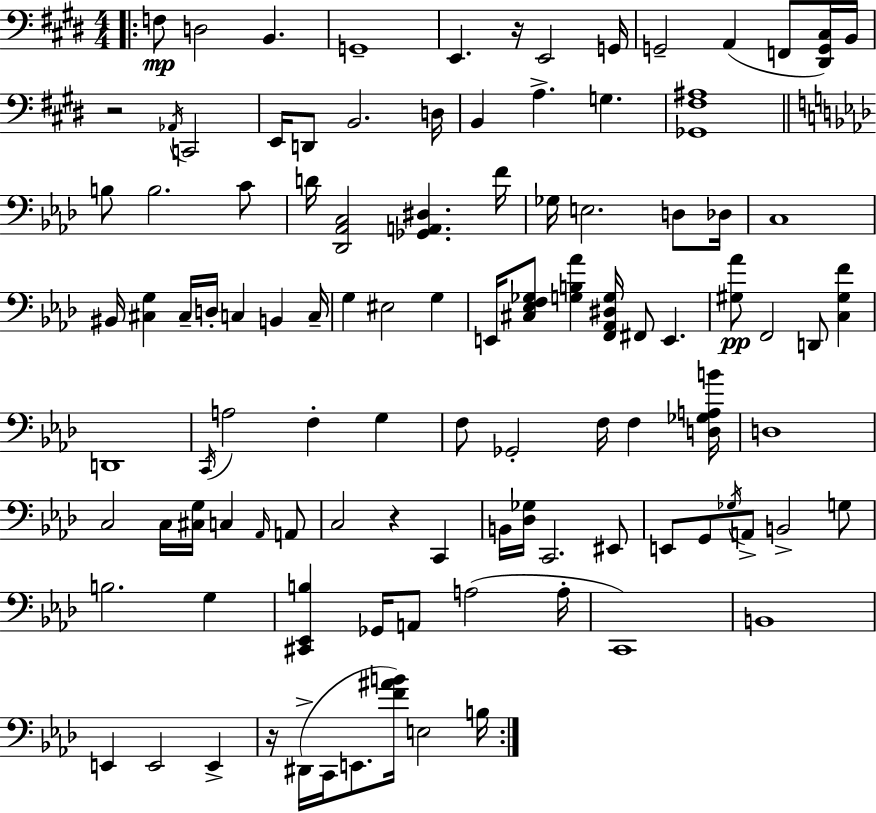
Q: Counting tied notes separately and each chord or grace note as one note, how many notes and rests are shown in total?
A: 105